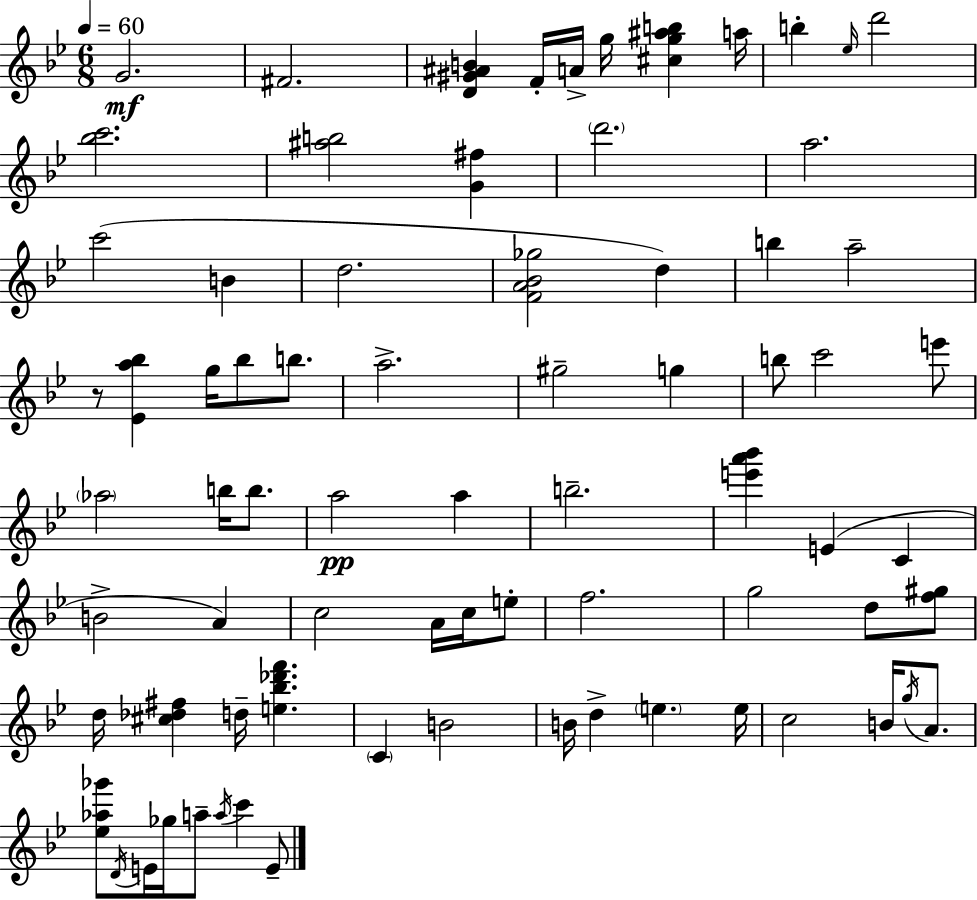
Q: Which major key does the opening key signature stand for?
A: Bb major